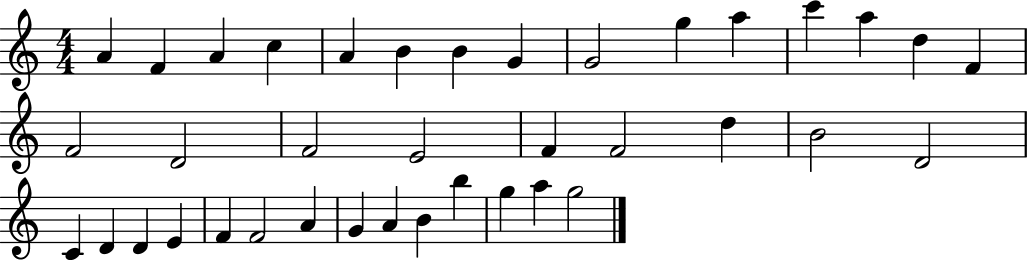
A4/q F4/q A4/q C5/q A4/q B4/q B4/q G4/q G4/h G5/q A5/q C6/q A5/q D5/q F4/q F4/h D4/h F4/h E4/h F4/q F4/h D5/q B4/h D4/h C4/q D4/q D4/q E4/q F4/q F4/h A4/q G4/q A4/q B4/q B5/q G5/q A5/q G5/h